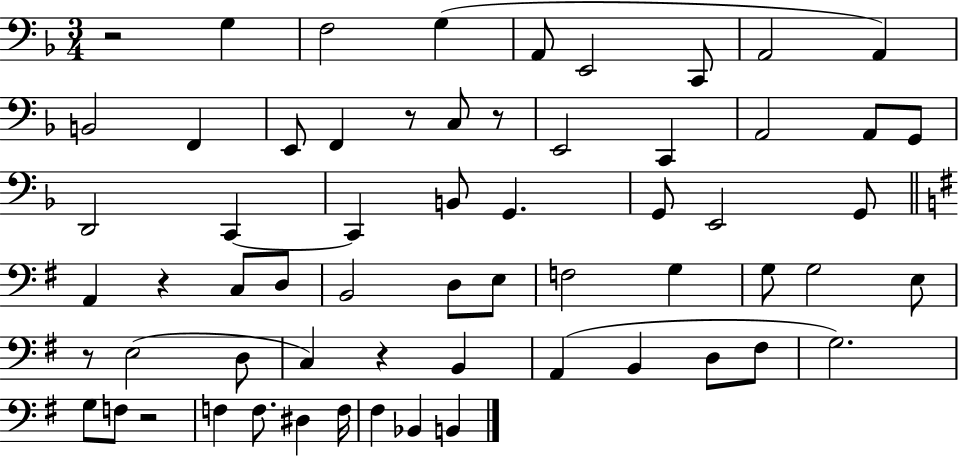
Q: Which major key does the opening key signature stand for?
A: F major